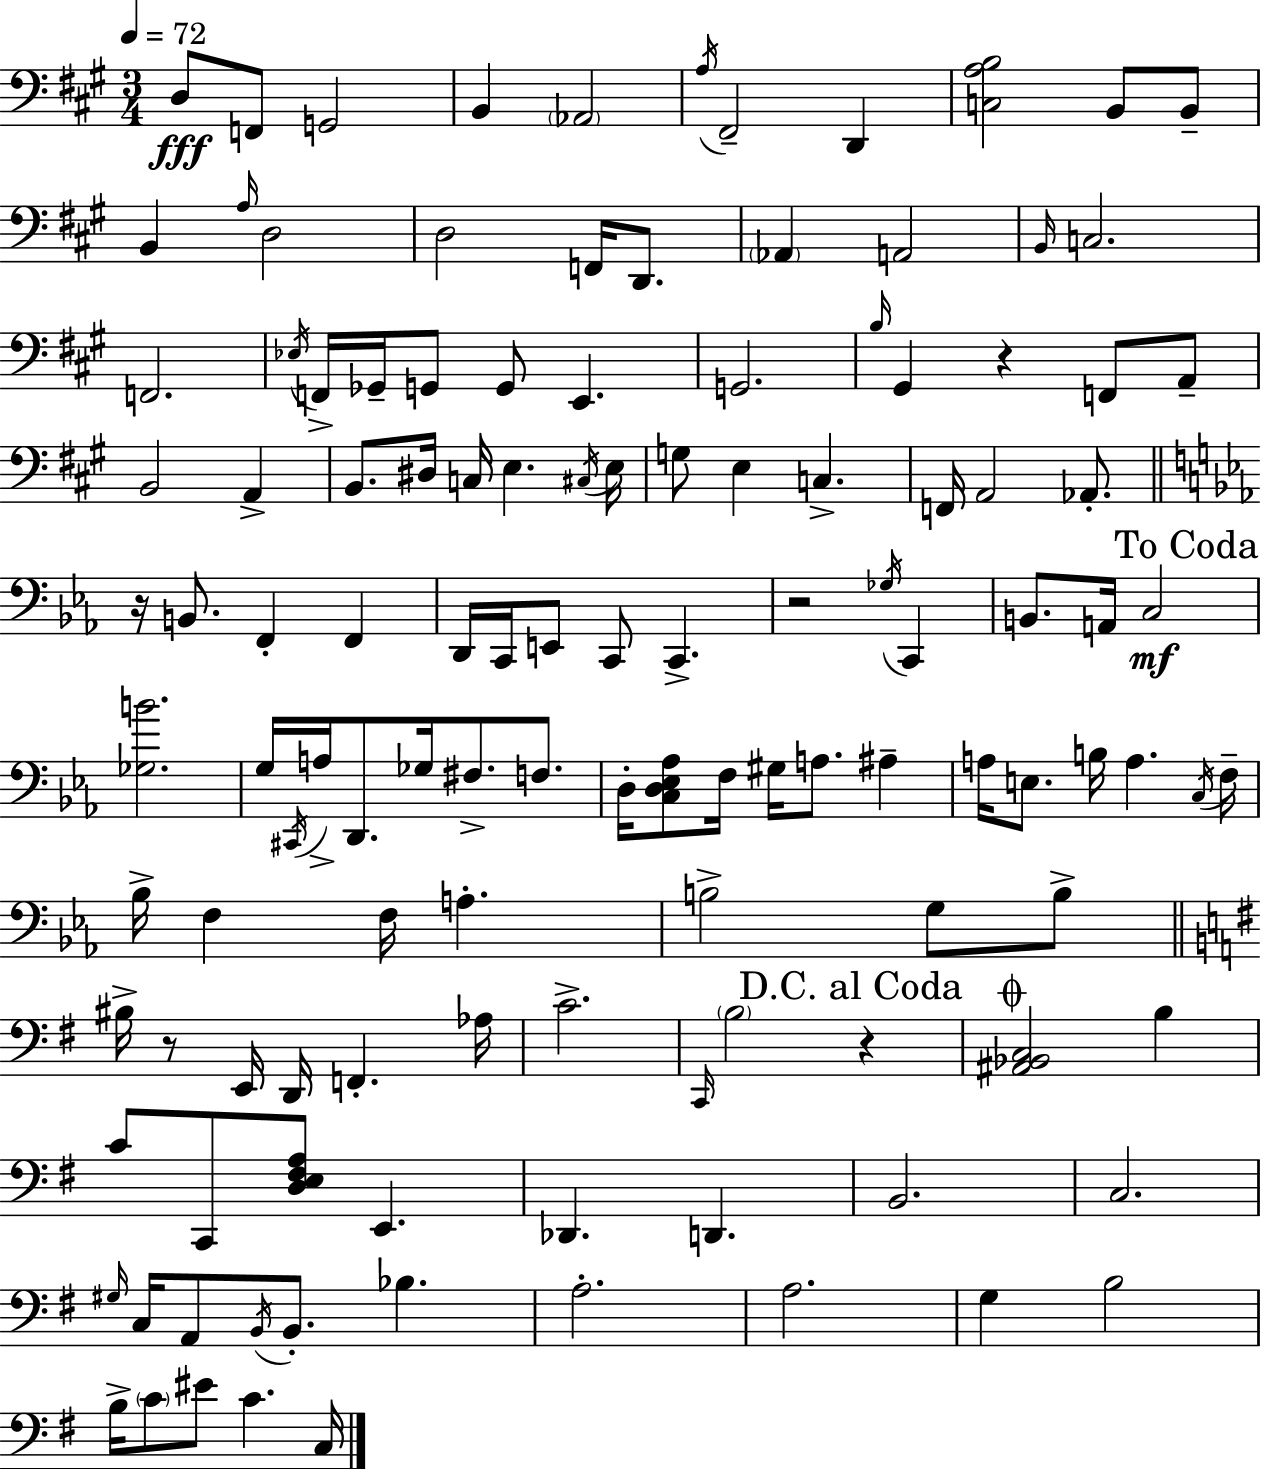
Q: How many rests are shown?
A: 5